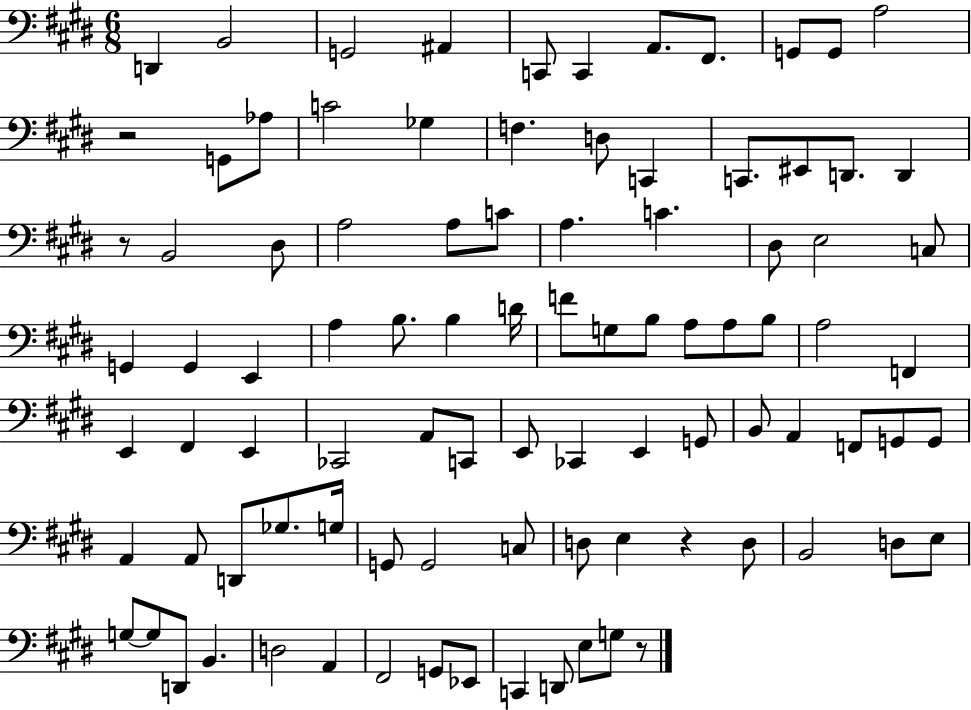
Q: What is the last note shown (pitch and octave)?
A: G3